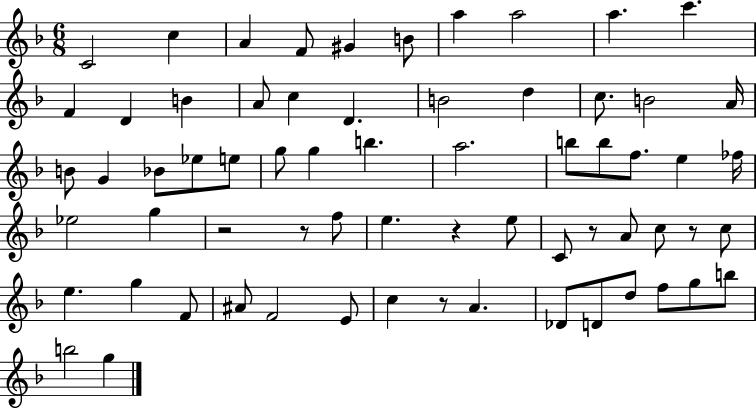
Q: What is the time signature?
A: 6/8